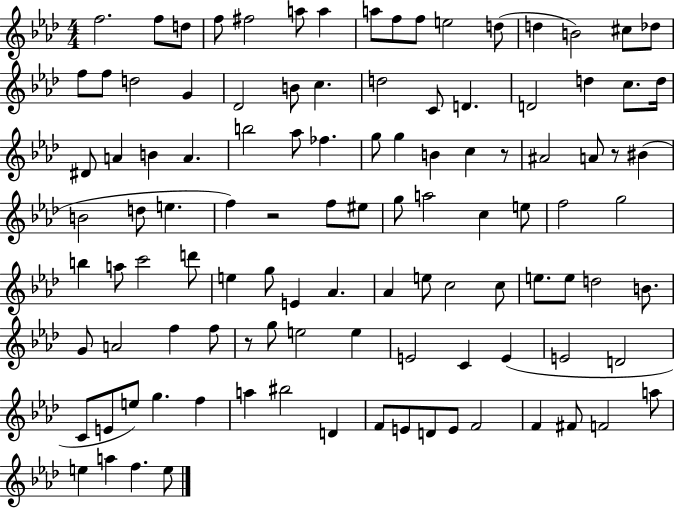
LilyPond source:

{
  \clef treble
  \numericTimeSignature
  \time 4/4
  \key aes \major
  f''2. f''8 d''8 | f''8 fis''2 a''8 a''4 | a''8 f''8 f''8 e''2 d''8( | d''4 b'2) cis''8 des''8 | \break f''8 f''8 d''2 g'4 | des'2 b'8 c''4. | d''2 c'8 d'4. | d'2 d''4 c''8. d''16 | \break dis'8 a'4 b'4 a'4. | b''2 aes''8 fes''4. | g''8 g''4 b'4 c''4 r8 | ais'2 a'8 r8 bis'4( | \break b'2 d''8 e''4. | f''4) r2 f''8 eis''8 | g''8 a''2 c''4 e''8 | f''2 g''2 | \break b''4 a''8 c'''2 d'''8 | e''4 g''8 e'4 aes'4. | aes'4 e''8 c''2 c''8 | e''8. e''8 d''2 b'8. | \break g'8 a'2 f''4 f''8 | r8 g''8 e''2 e''4 | e'2 c'4 e'4( | e'2 d'2 | \break c'8 e'8 e''8) g''4. f''4 | a''4 bis''2 d'4 | f'8 e'8 d'8 e'8 f'2 | f'4 fis'8 f'2 a''8 | \break e''4 a''4 f''4. e''8 | \bar "|."
}